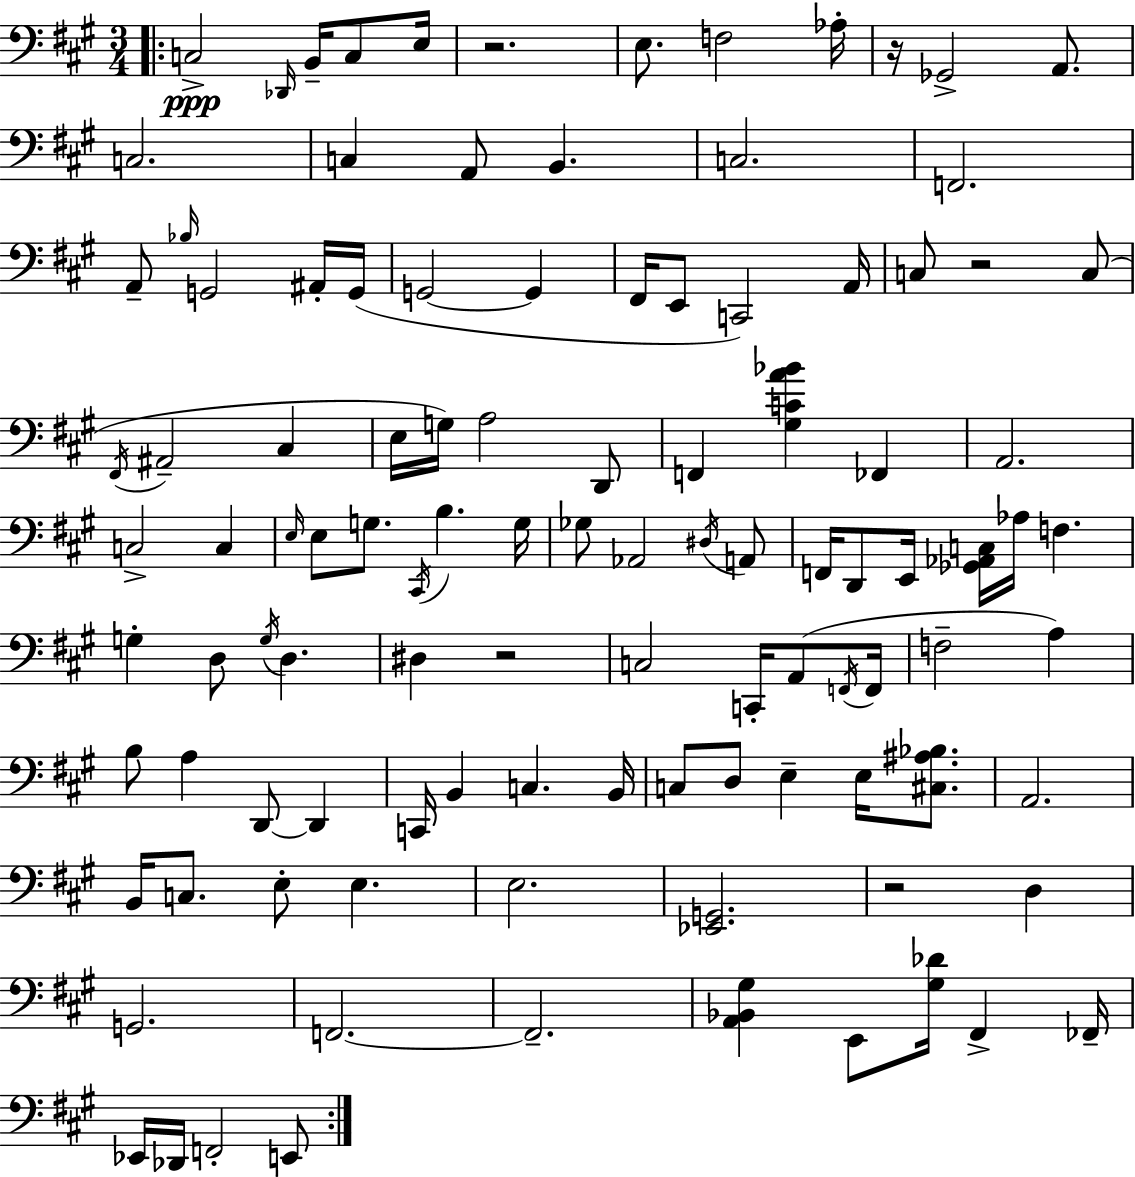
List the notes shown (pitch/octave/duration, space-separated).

C3/h {Db2/s} B2/s C3/e E3/s R/h. E3/e. F3/h Ab3/s R/s Gb2/h A2/e. C3/h. C3/q A2/e B2/q. C3/h. F2/h. A2/e {Bb3/s} G2/h A#2/s G2/s G2/h G2/q F#2/s E2/e C2/h A2/s C3/e R/h C3/e {F#2/s} A#2/h C#3/q E3/s G3/s A3/h D2/e F2/q [G#3,C4,A4,Bb4]/q Fb2/q A2/h. C3/h C3/q {E3/s} E3/e G3/e. {C#2/s} B3/q. G3/s Gb3/e Ab2/h {D#3/s} A2/e F2/s D2/e E2/s [Gb2,Ab2,C3]/s Ab3/s F3/q. G3/q D3/e {G3/s} D3/q. D#3/q R/h C3/h C2/s A2/e {F2/s} F2/s F3/h A3/q B3/e A3/q D2/e D2/q C2/s B2/q C3/q. B2/s C3/e D3/e E3/q E3/s [C#3,A#3,Bb3]/e. A2/h. B2/s C3/e. E3/e E3/q. E3/h. [Eb2,G2]/h. R/h D3/q G2/h. F2/h. F2/h. [A2,Bb2,G#3]/q E2/e [G#3,Db4]/s F#2/q Fb2/s Eb2/s Db2/s F2/h E2/e